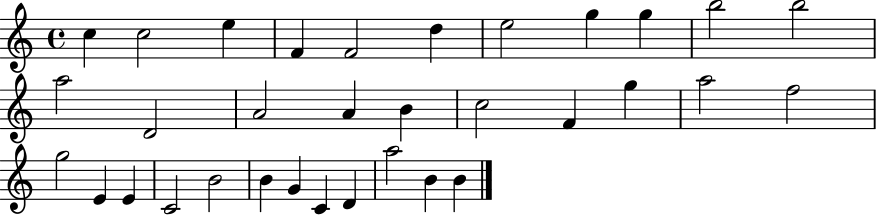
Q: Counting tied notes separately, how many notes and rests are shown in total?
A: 33